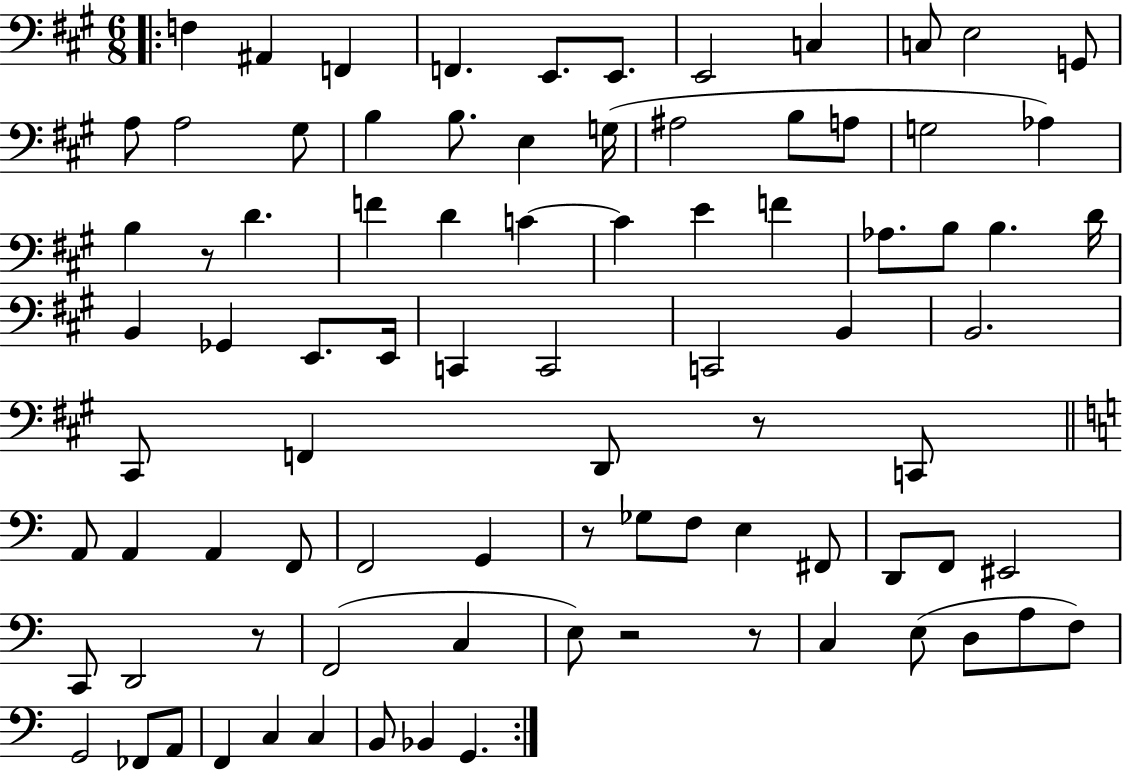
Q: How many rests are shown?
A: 6